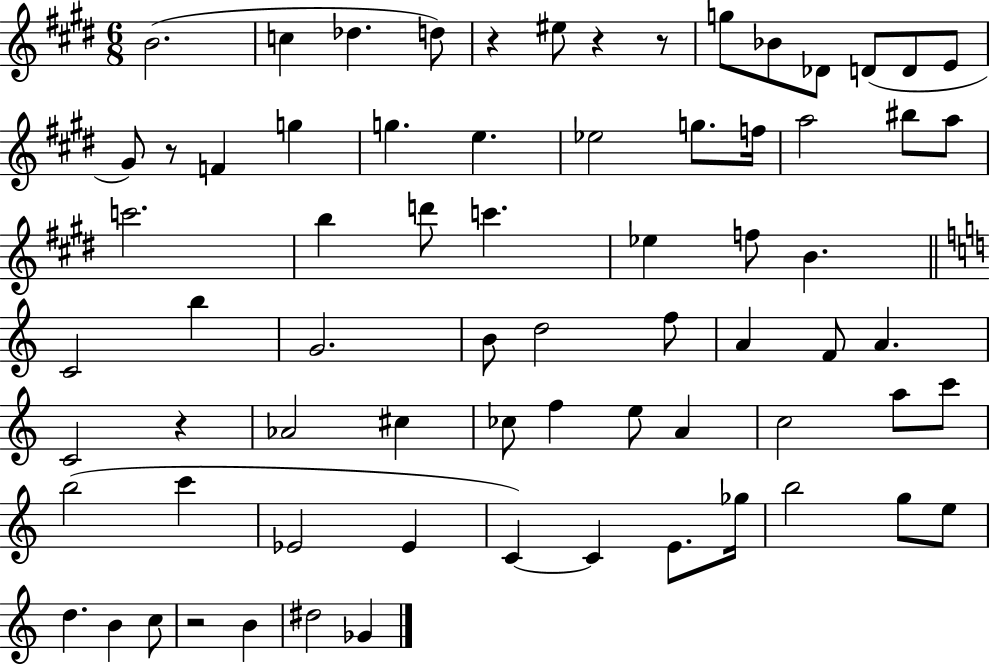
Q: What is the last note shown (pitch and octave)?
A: Gb4